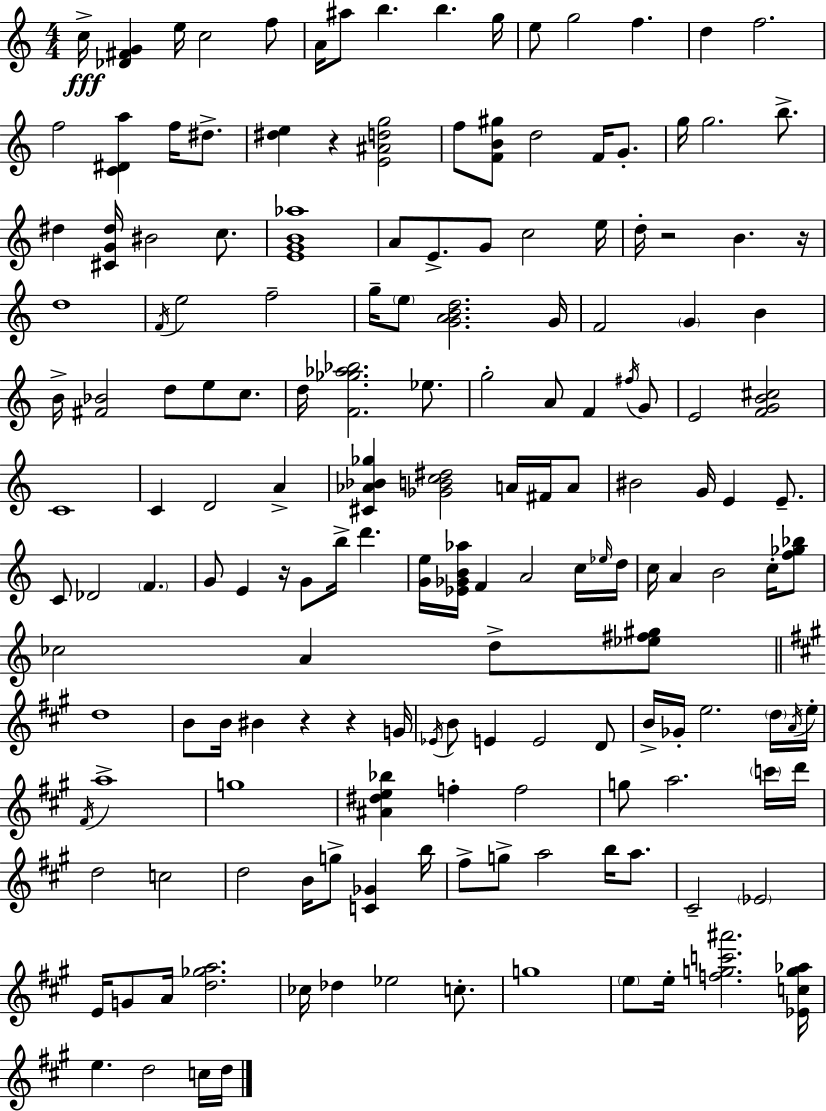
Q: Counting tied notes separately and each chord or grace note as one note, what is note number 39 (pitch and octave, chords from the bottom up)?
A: E5